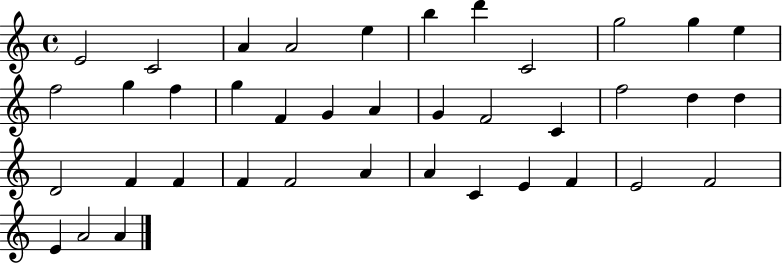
X:1
T:
M:C
L:1/8
K:C
E4 C4 | A2 A4 e2 | b2 d'2 C4 | g4 g2 e2 |
f4 g2 f2 | g2 F2 G2 A2 | G2 F4 C2 | f4 d2 d2 |
D4 F2 F2 | F2 F4 A2 | A2 C2 E2 F2 | E4 F4 |
E2 A4 A2 |]